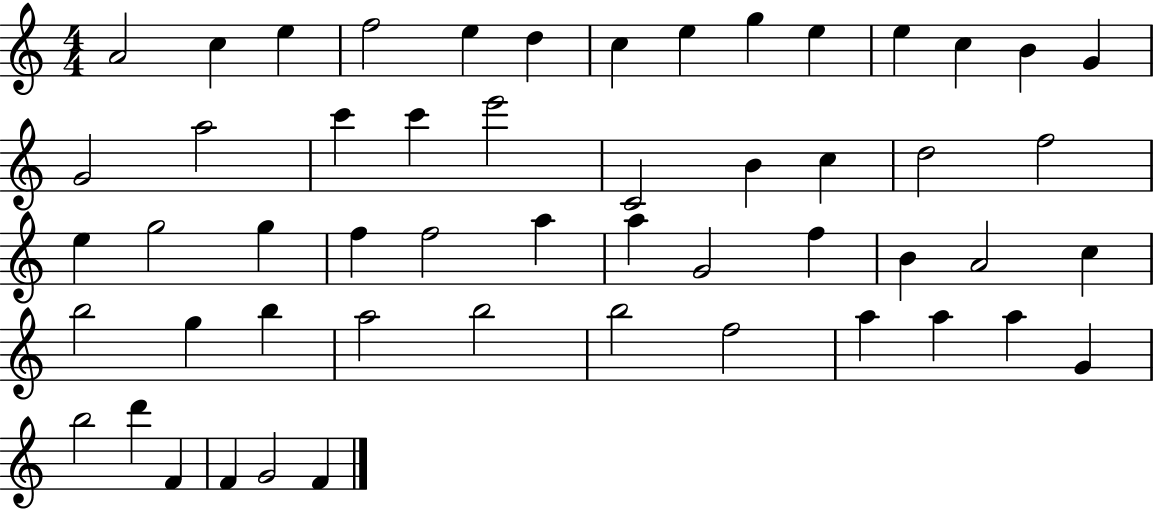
X:1
T:
M:4/4
L:1/8
K:C
A4 c2 e2 | f4 e2 d2 | c2 e2 g2 e2 | e2 c2 B2 G2 |
G4 a4 | c'2 c'2 e'4 | C4 B2 c2 | d4 f4 |
e2 g4 g2 | f2 f4 a2 | a2 G4 f2 | B2 A4 c2 |
b4 g2 b2 | a4 b4 | b4 f4 | a2 a2 a2 G2 |
b4 d'2 F2 | F2 G4 F2 |]